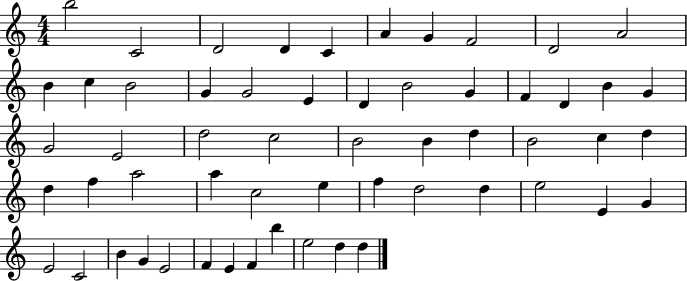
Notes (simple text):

B5/h C4/h D4/h D4/q C4/q A4/q G4/q F4/h D4/h A4/h B4/q C5/q B4/h G4/q G4/h E4/q D4/q B4/h G4/q F4/q D4/q B4/q G4/q G4/h E4/h D5/h C5/h B4/h B4/q D5/q B4/h C5/q D5/q D5/q F5/q A5/h A5/q C5/h E5/q F5/q D5/h D5/q E5/h E4/q G4/q E4/h C4/h B4/q G4/q E4/h F4/q E4/q F4/q B5/q E5/h D5/q D5/q